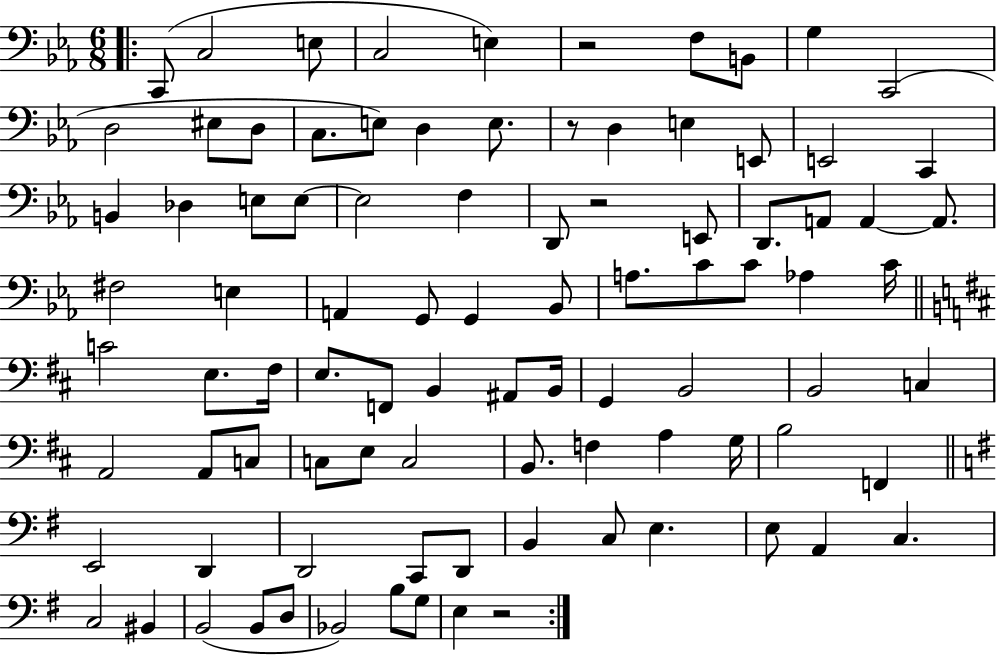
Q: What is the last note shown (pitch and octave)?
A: E3